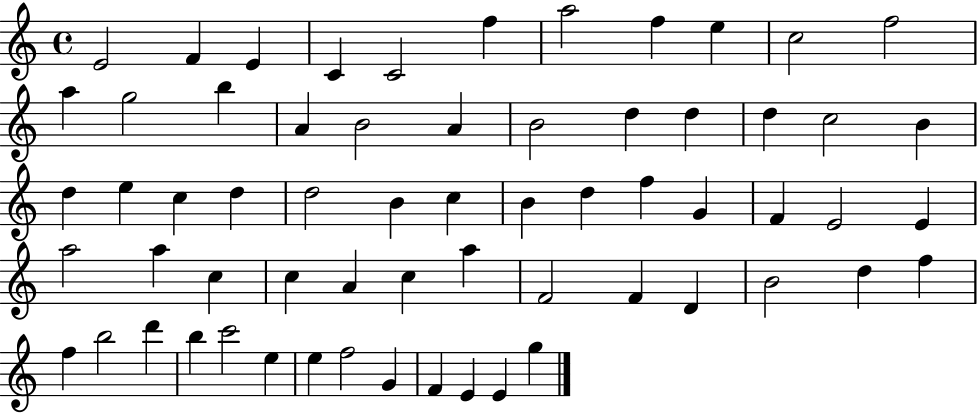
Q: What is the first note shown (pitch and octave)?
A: E4